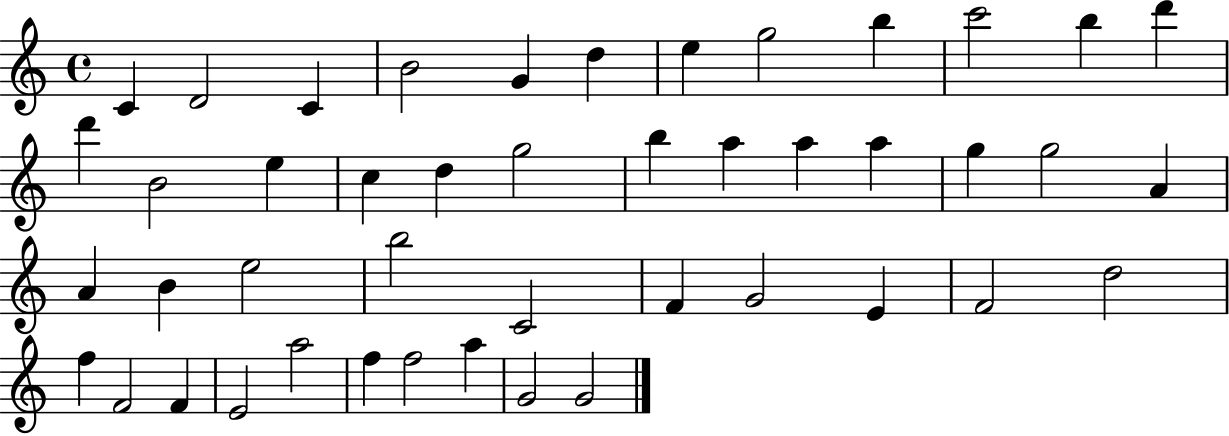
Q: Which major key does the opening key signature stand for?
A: C major